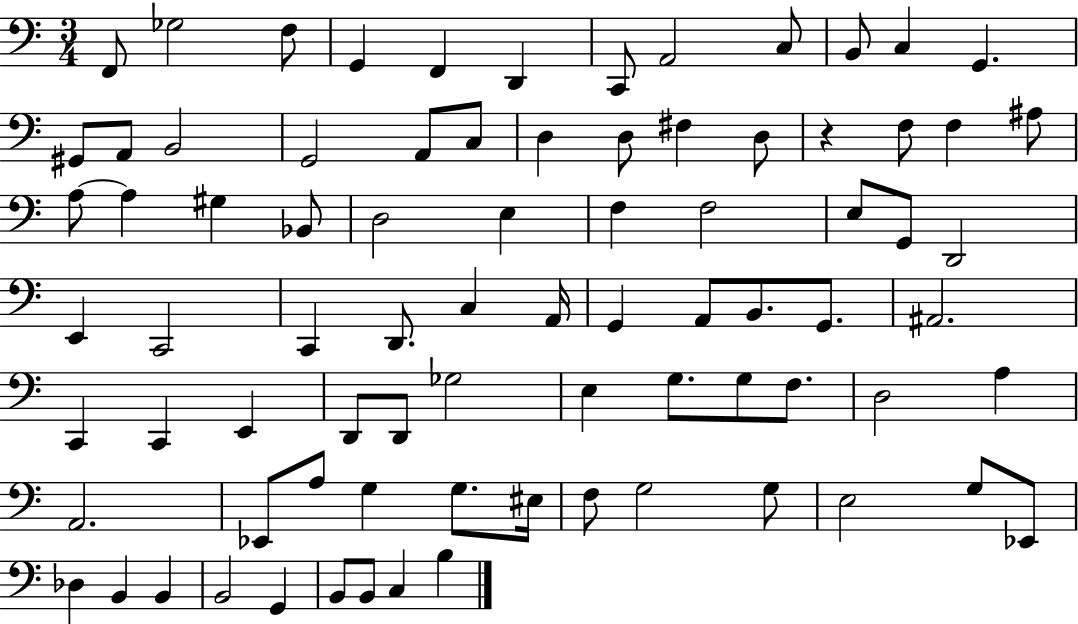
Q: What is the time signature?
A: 3/4